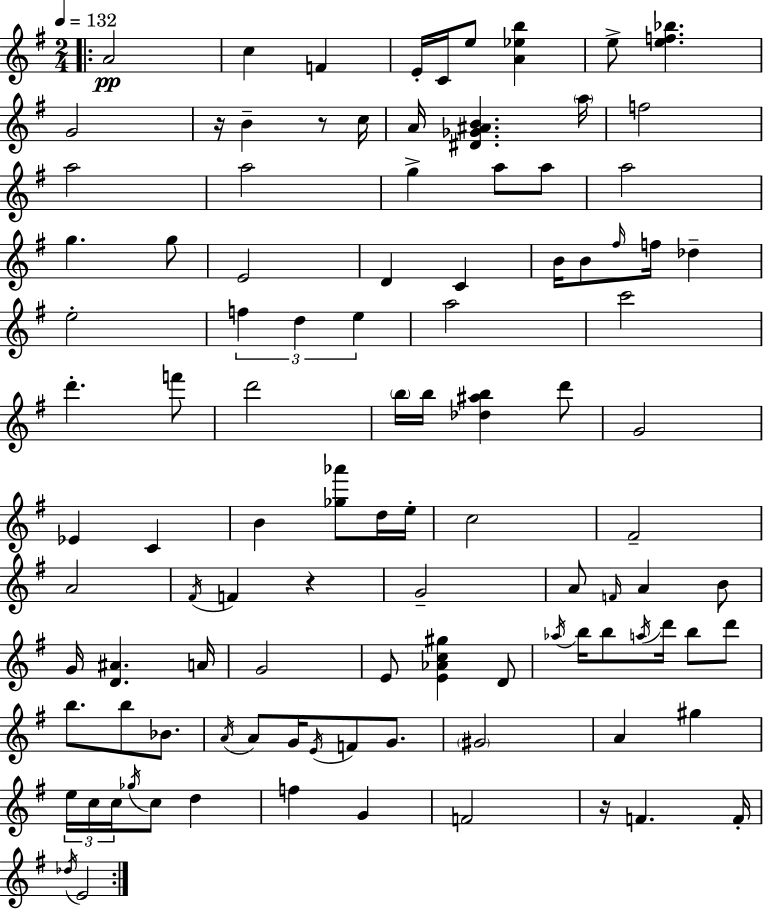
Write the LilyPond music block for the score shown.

{
  \clef treble
  \numericTimeSignature
  \time 2/4
  \key g \major
  \tempo 4 = 132
  \repeat volta 2 { \bar ".|:" a'2\pp | c''4 f'4 | e'16-. c'16 e''8 <a' ees'' b''>4 | e''8-> <e'' f'' bes''>4. | \break g'2 | r16 b'4-- r8 c''16 | a'16 <dis' ges' ais' b'>4. \parenthesize a''16 | f''2 | \break a''2 | a''2 | g''4-> a''8 a''8 | a''2 | \break g''4. g''8 | e'2 | d'4 c'4 | b'16 b'8 \grace { fis''16 } f''16 des''4-- | \break e''2-. | \tuplet 3/2 { f''4 d''4 e''4 } | a''2 | c'''2 | \break d'''4.-. f'''8 | d'''2 | \parenthesize b''16 b''16 <des'' ais'' b''>4 d'''8 | g'2 | \break ees'4 c'4 | b'4 <ges'' aes'''>8 d''16 e''16-. | c''2 | fis'2-- | \break a'2 | \acciaccatura { fis'16 } f'4 r4 | g'2-- | a'8 \grace { f'16 } a'4 b'8 | \break g'16 <d' ais'>4. a'16 | g'2 | e'8 <e' aes' c'' gis''>4 d'8 | \acciaccatura { aes''16 } b''16 b''8 \acciaccatura { a''16 } d'''16 b''8 d'''8 | \break b''8. b''8 bes'8. | \acciaccatura { a'16 } a'8 g'16 \acciaccatura { e'16 } f'8 g'8. | \parenthesize gis'2 | a'4 gis''4 | \break \tuplet 3/2 { e''16 c''16 c''16 } \acciaccatura { ges''16 } c''8 d''4 | f''4 g'4 | f'2 | r16 f'4. f'16-. | \break \acciaccatura { des''16 } e'2 | }
}